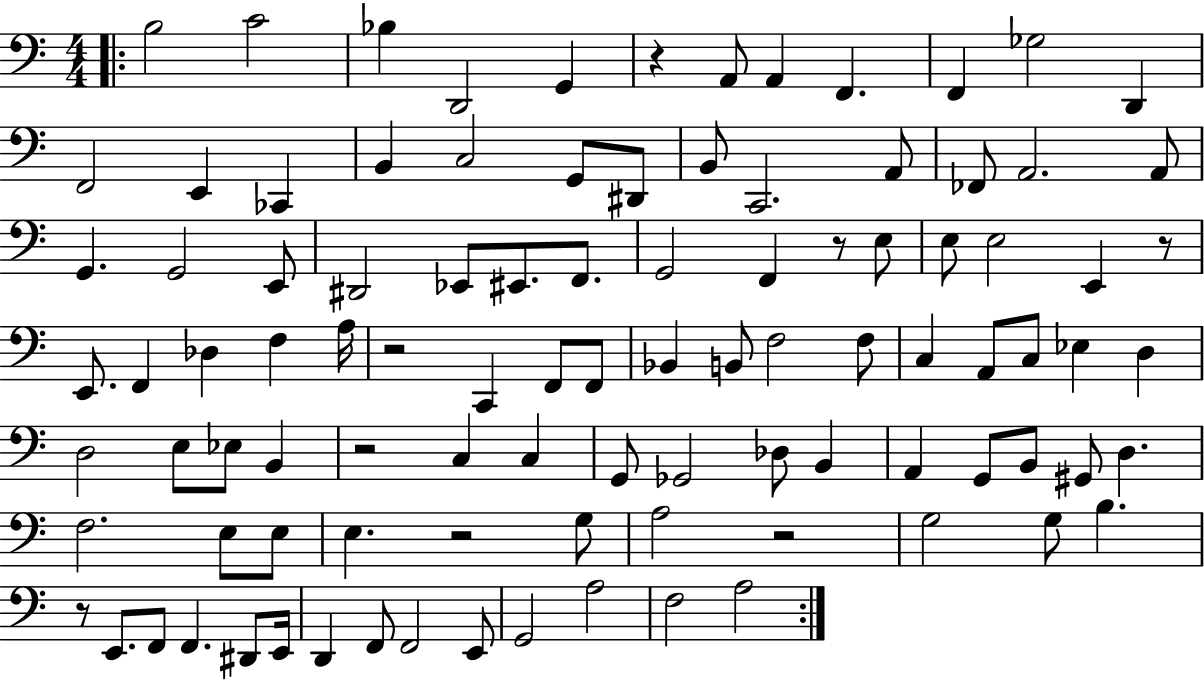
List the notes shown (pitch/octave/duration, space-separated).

B3/h C4/h Bb3/q D2/h G2/q R/q A2/e A2/q F2/q. F2/q Gb3/h D2/q F2/h E2/q Cb2/q B2/q C3/h G2/e D#2/e B2/e C2/h. A2/e Fb2/e A2/h. A2/e G2/q. G2/h E2/e D#2/h Eb2/e E#2/e. F2/e. G2/h F2/q R/e E3/e E3/e E3/h E2/q R/e E2/e. F2/q Db3/q F3/q A3/s R/h C2/q F2/e F2/e Bb2/q B2/e F3/h F3/e C3/q A2/e C3/e Eb3/q D3/q D3/h E3/e Eb3/e B2/q R/h C3/q C3/q G2/e Gb2/h Db3/e B2/q A2/q G2/e B2/e G#2/e D3/q. F3/h. E3/e E3/e E3/q. R/h G3/e A3/h R/h G3/h G3/e B3/q. R/e E2/e. F2/e F2/q. D#2/e E2/s D2/q F2/e F2/h E2/e G2/h A3/h F3/h A3/h